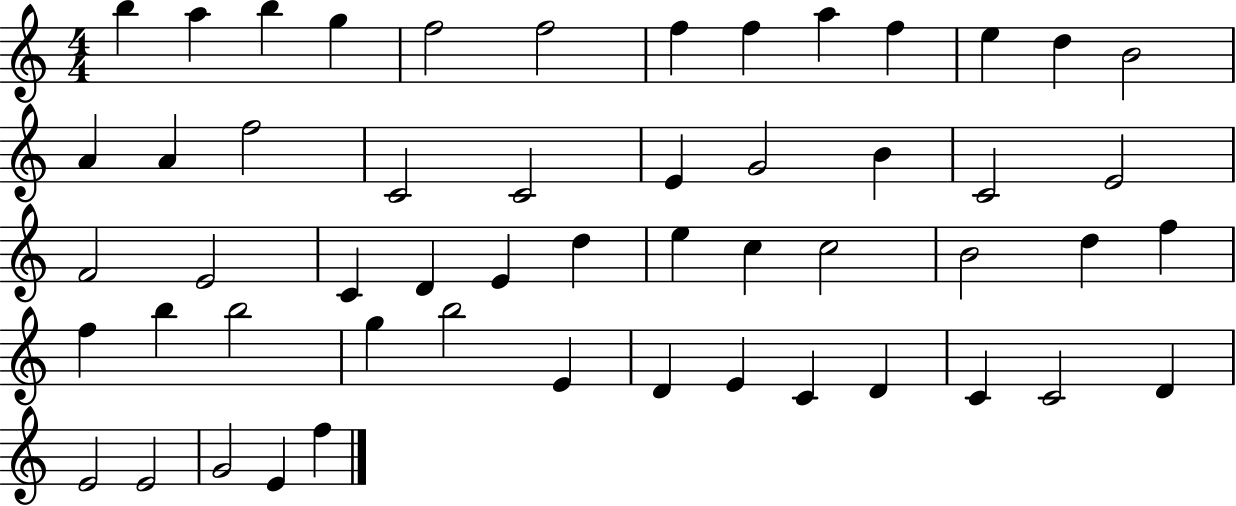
B5/q A5/q B5/q G5/q F5/h F5/h F5/q F5/q A5/q F5/q E5/q D5/q B4/h A4/q A4/q F5/h C4/h C4/h E4/q G4/h B4/q C4/h E4/h F4/h E4/h C4/q D4/q E4/q D5/q E5/q C5/q C5/h B4/h D5/q F5/q F5/q B5/q B5/h G5/q B5/h E4/q D4/q E4/q C4/q D4/q C4/q C4/h D4/q E4/h E4/h G4/h E4/q F5/q